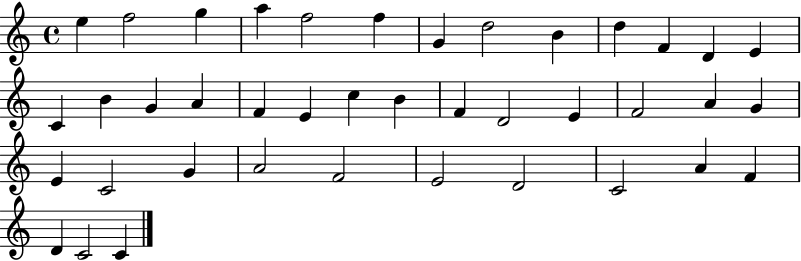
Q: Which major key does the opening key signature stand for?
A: C major